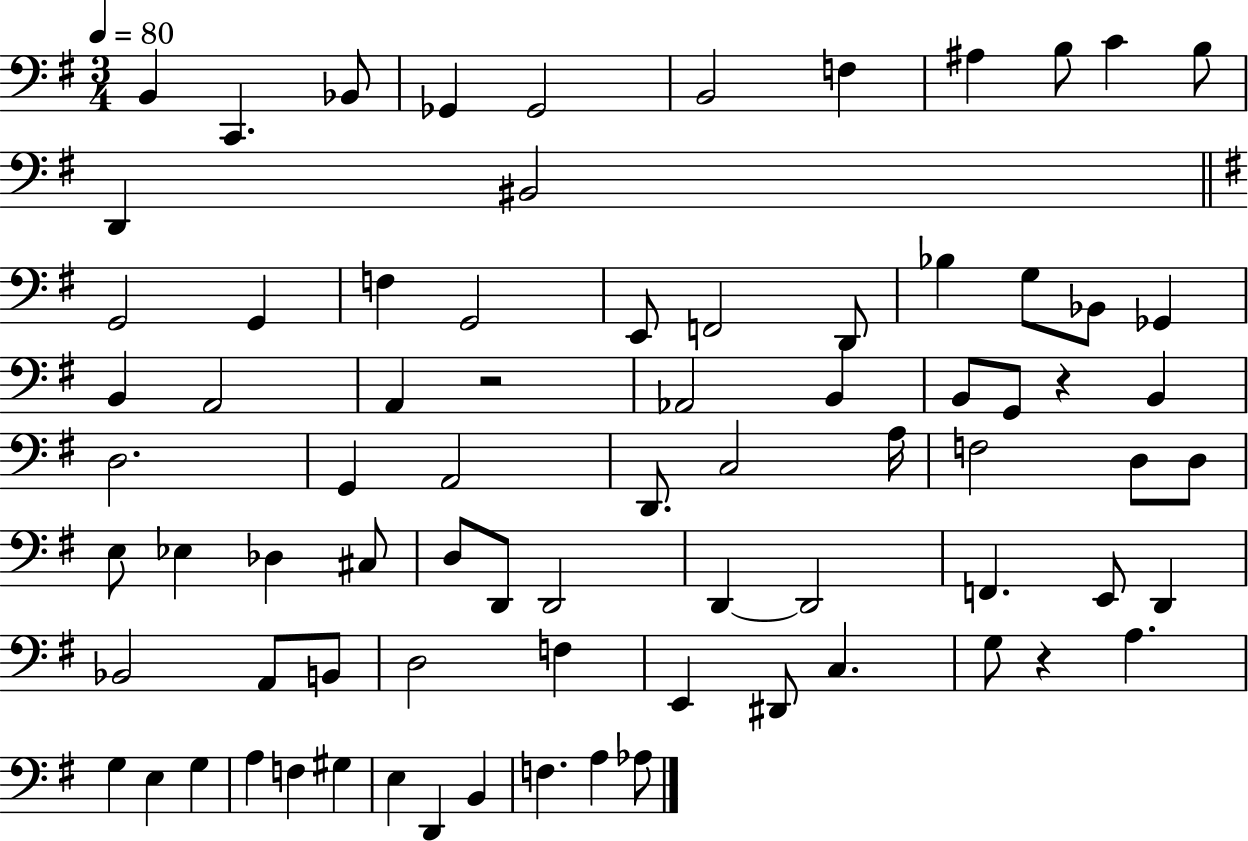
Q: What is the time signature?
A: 3/4